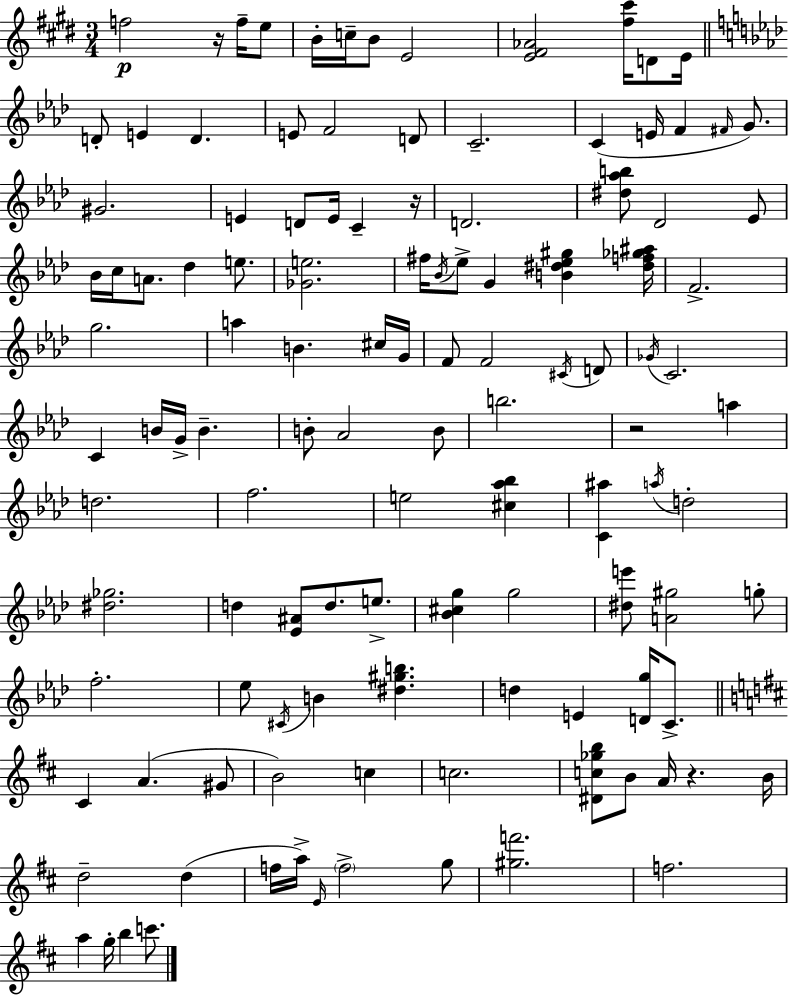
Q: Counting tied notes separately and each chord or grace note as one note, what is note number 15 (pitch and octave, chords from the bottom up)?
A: E4